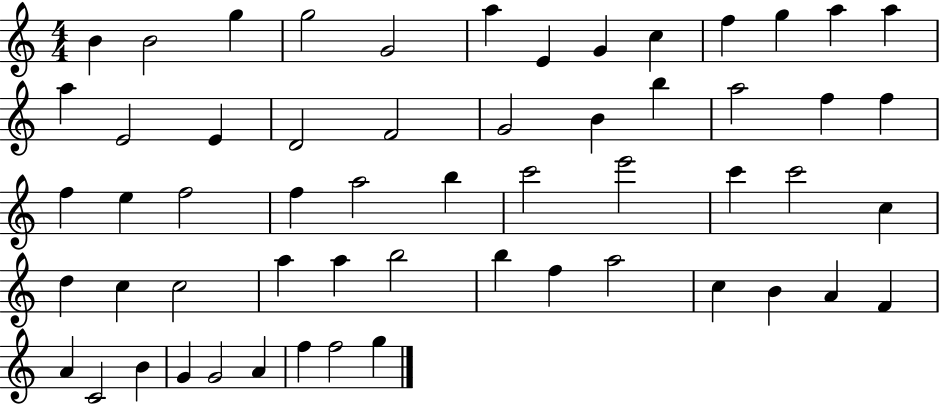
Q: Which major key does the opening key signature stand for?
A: C major